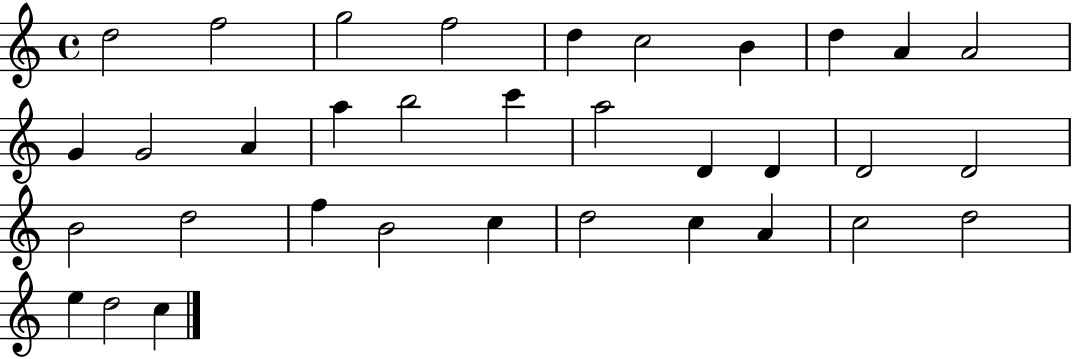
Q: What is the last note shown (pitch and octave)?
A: C5